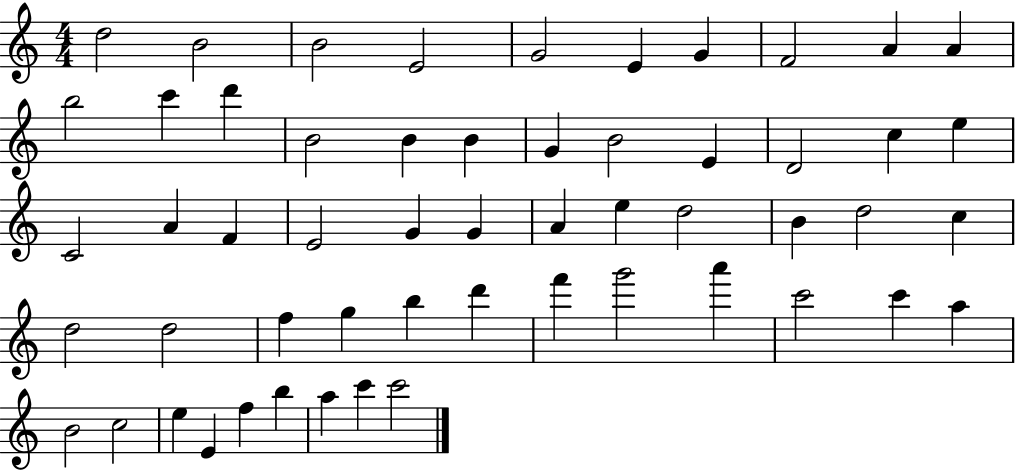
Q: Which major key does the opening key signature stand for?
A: C major